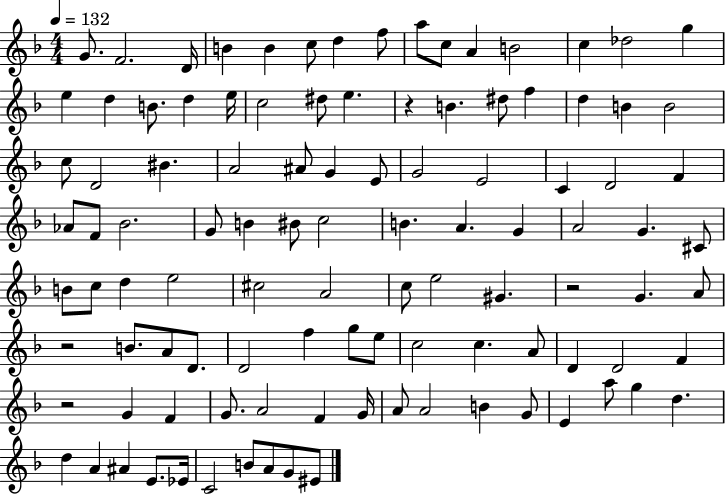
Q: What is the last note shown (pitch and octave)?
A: E#4